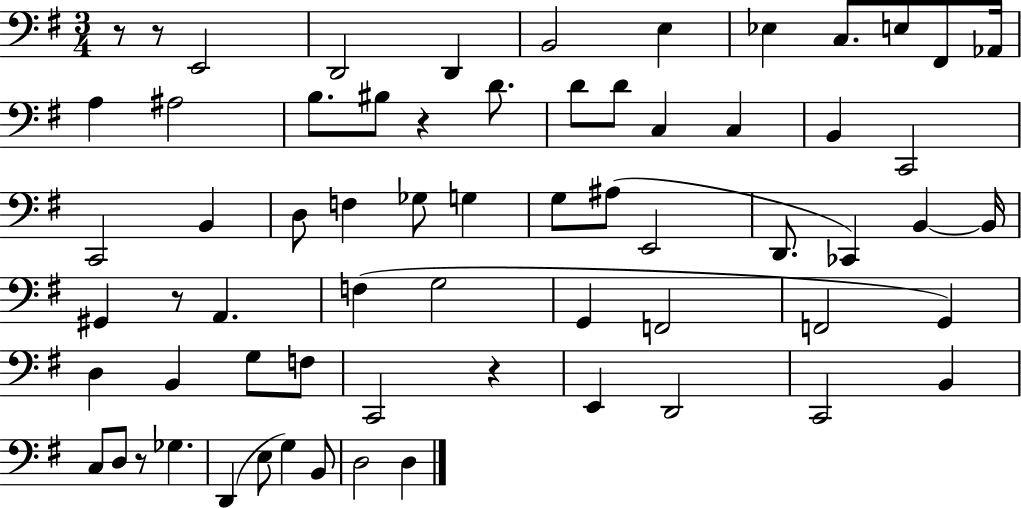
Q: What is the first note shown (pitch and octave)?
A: E2